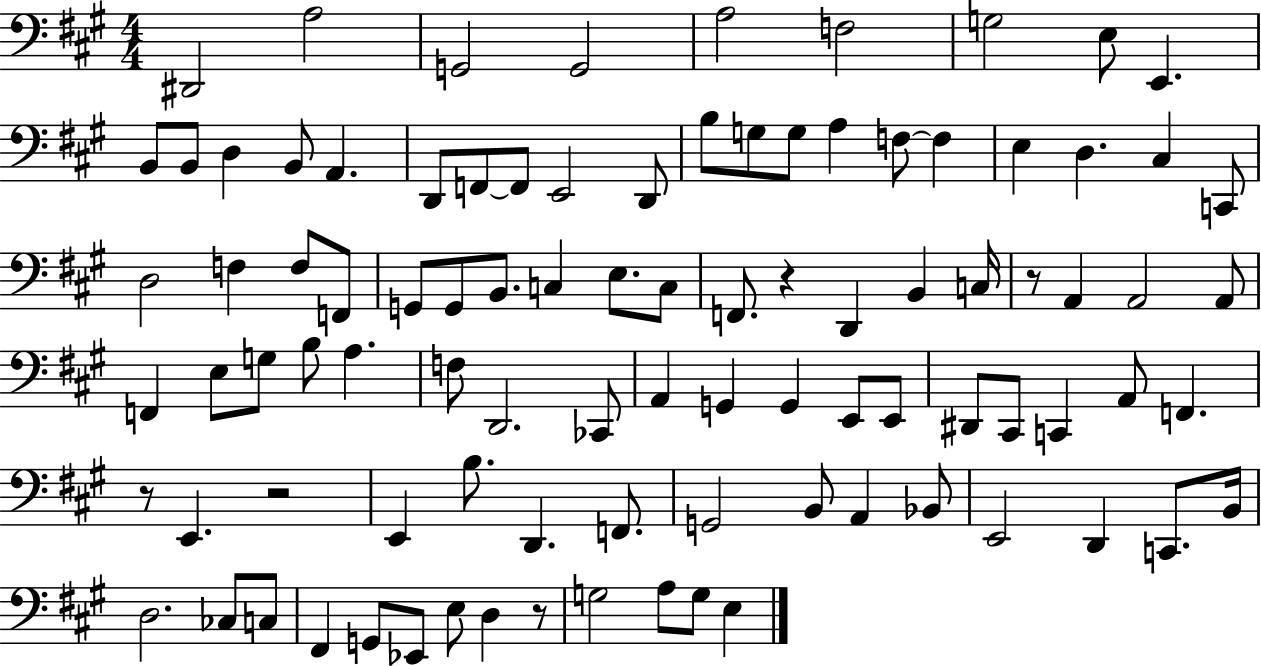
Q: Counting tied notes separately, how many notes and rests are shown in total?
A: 94